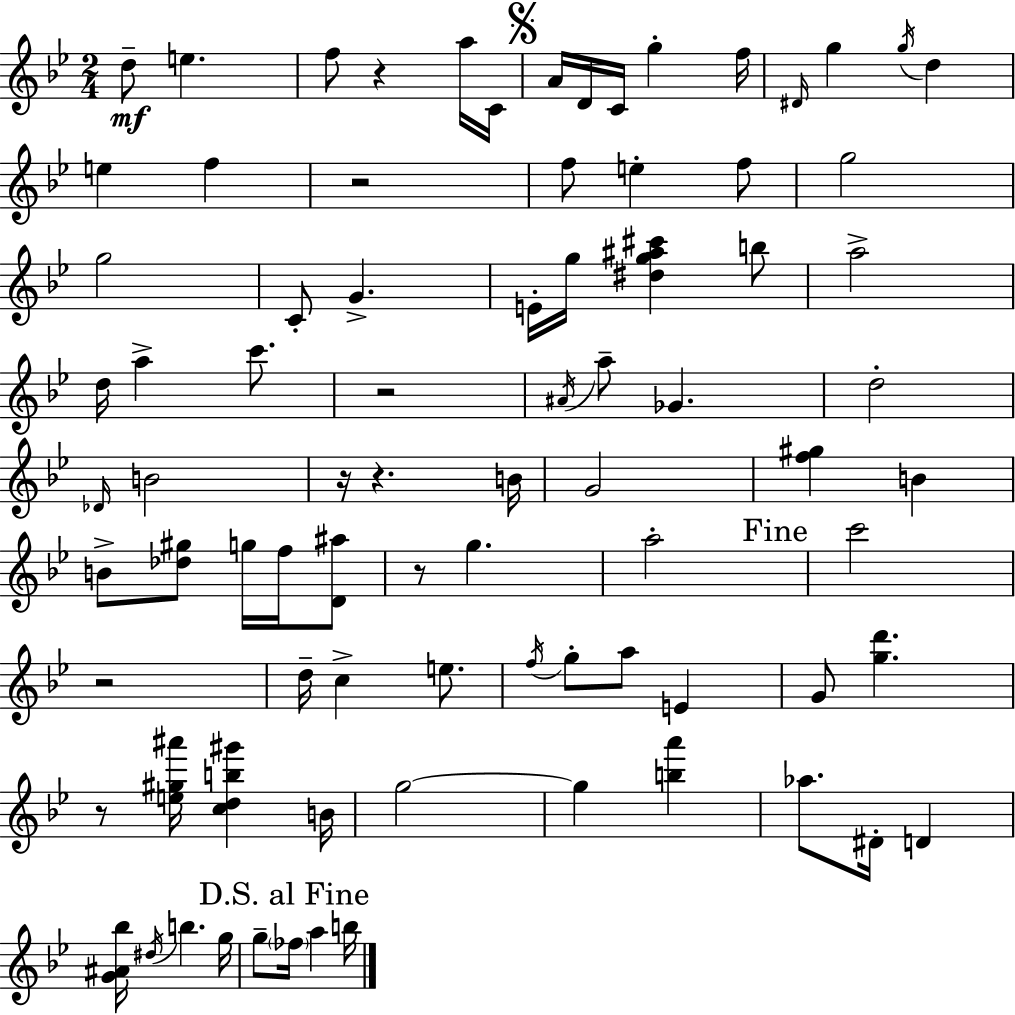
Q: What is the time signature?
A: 2/4